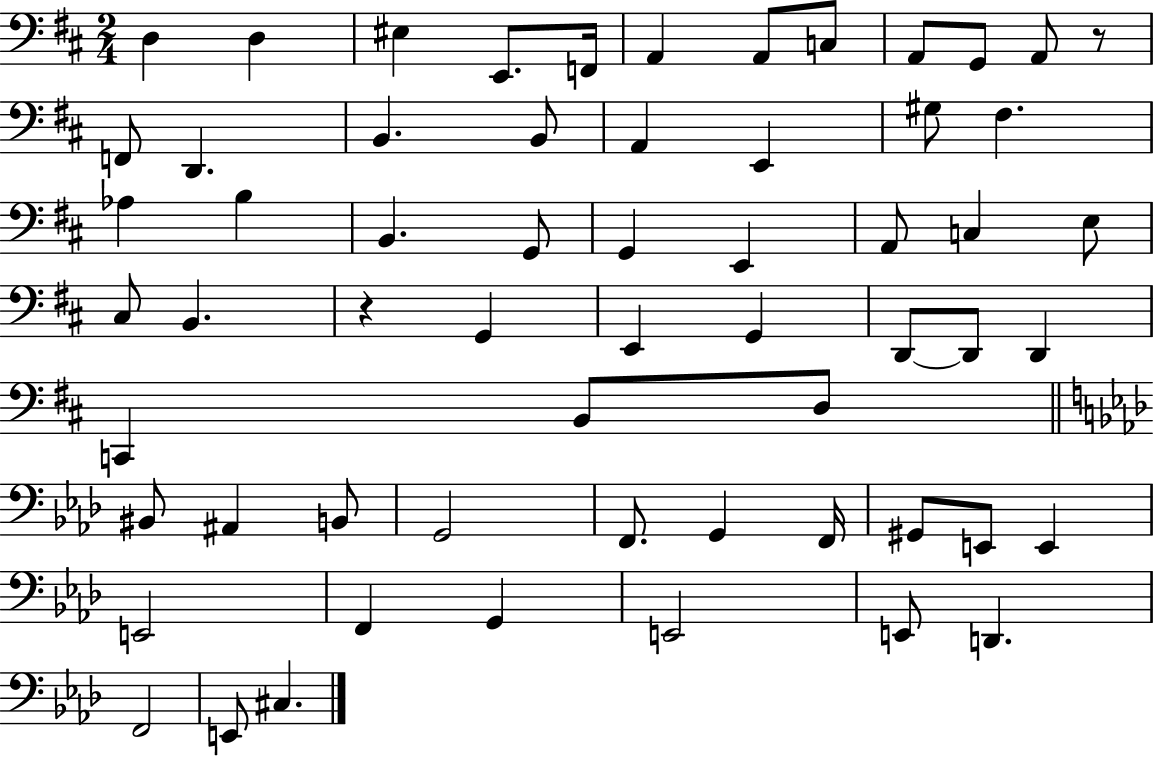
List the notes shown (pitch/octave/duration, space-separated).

D3/q D3/q E#3/q E2/e. F2/s A2/q A2/e C3/e A2/e G2/e A2/e R/e F2/e D2/q. B2/q. B2/e A2/q E2/q G#3/e F#3/q. Ab3/q B3/q B2/q. G2/e G2/q E2/q A2/e C3/q E3/e C#3/e B2/q. R/q G2/q E2/q G2/q D2/e D2/e D2/q C2/q B2/e D3/e B#2/e A#2/q B2/e G2/h F2/e. G2/q F2/s G#2/e E2/e E2/q E2/h F2/q G2/q E2/h E2/e D2/q. F2/h E2/e C#3/q.